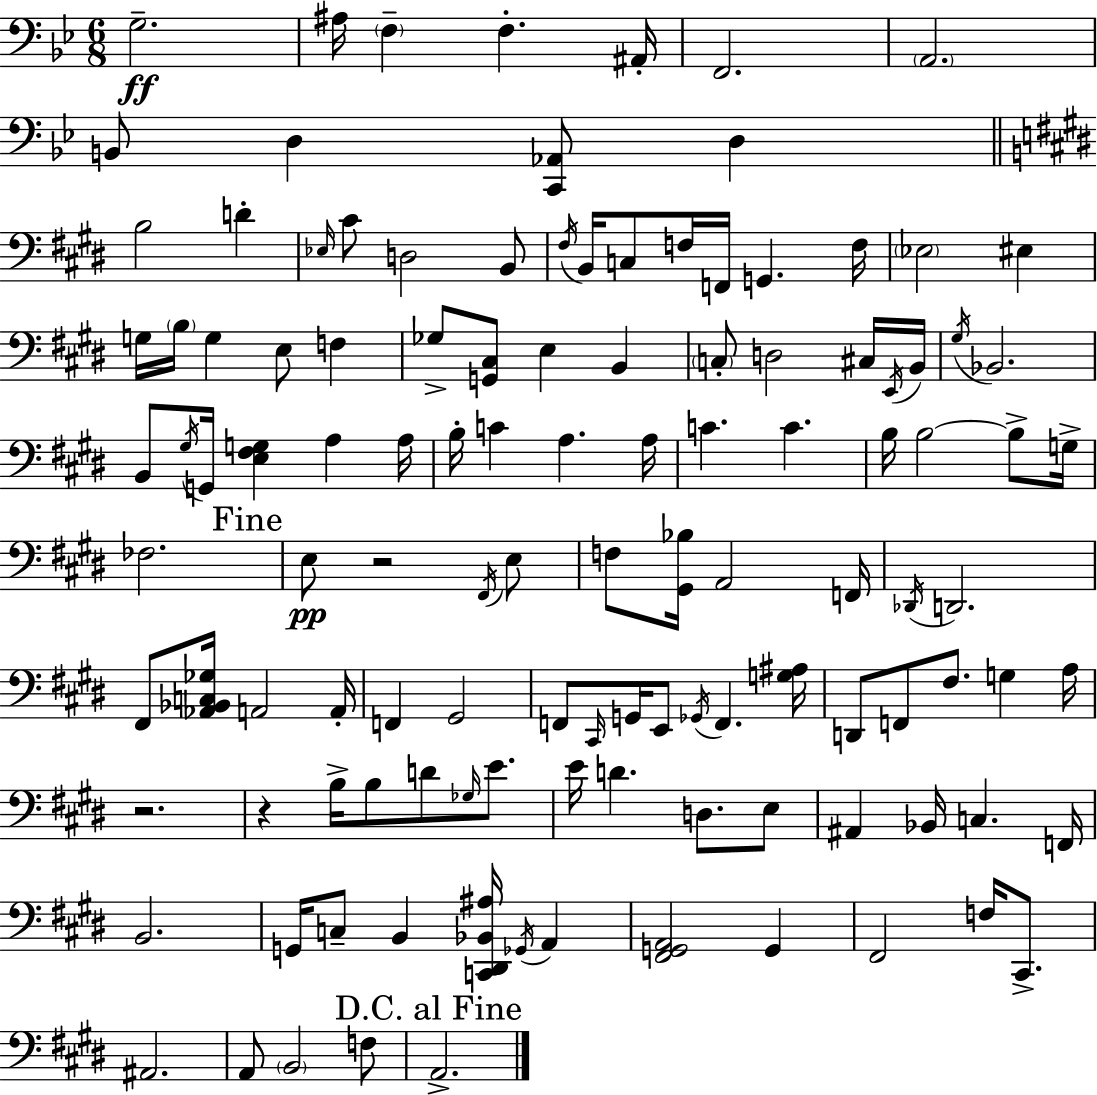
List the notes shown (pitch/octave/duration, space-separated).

G3/h. A#3/s F3/q F3/q. A#2/s F2/h. A2/h. B2/e D3/q [C2,Ab2]/e D3/q B3/h D4/q {Eb3/s} C#4/e D3/h B2/e {F#3/s} B2/s C3/e F3/s F2/s G2/q. F3/s Eb3/h E#3/q G3/s B3/s G3/q E3/e F3/q Gb3/e [G2,C#3]/e E3/q B2/q C3/e D3/h C#3/s {E2/s} B2/s {G#3/s} Bb2/h. B2/e {G#3/s} G2/s [E3,F#3,G3]/q A3/q A3/s B3/s C4/q A3/q. A3/s C4/q. C4/q. B3/s B3/h B3/e G3/s Fb3/h. E3/e R/h {F#2/s} E3/e F3/e [G#2,Bb3]/s A2/h F2/s {Db2/s} D2/h. F#2/e [Ab2,Bb2,C3,Gb3]/s A2/h A2/s F2/q G#2/h F2/e {C#2/s} G2/s E2/e {Gb2/s} F2/q. [G3,A#3]/s D2/e F2/e F#3/e. G3/q A3/s R/h. R/q B3/s B3/e D4/e {Gb3/s} E4/e. E4/s D4/q. D3/e. E3/e A#2/q Bb2/s C3/q. F2/s B2/h. G2/s C3/e B2/q [C2,D#2,Bb2,A#3]/s {Gb2/s} A2/q [F#2,G2,A2]/h G2/q F#2/h F3/s C#2/e. A#2/h. A2/e B2/h F3/e A2/h.